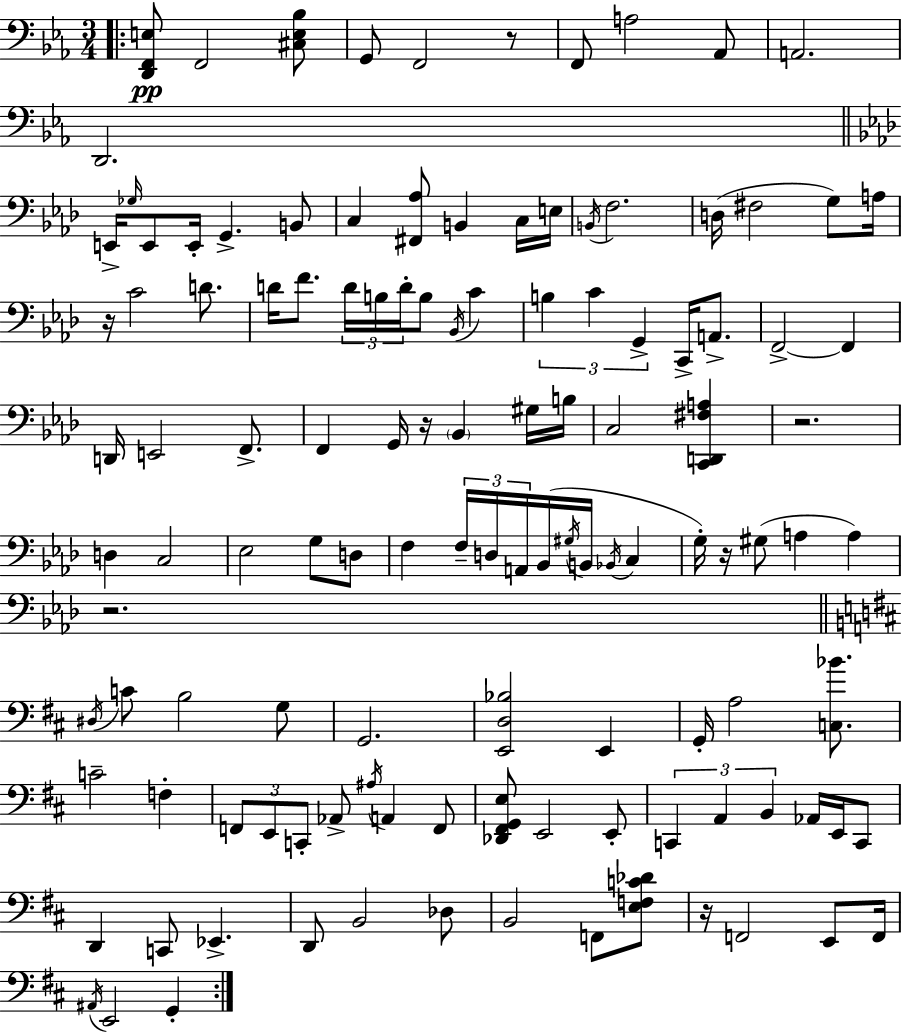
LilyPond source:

{
  \clef bass
  \numericTimeSignature
  \time 3/4
  \key ees \major
  \repeat volta 2 { \bar ".|:" <d, f, e>8\pp f,2 <cis e bes>8 | g,8 f,2 r8 | f,8 a2 aes,8 | a,2. | \break d,2. | \bar "||" \break \key aes \major e,16-> \grace { ges16 } e,8 e,16-. g,4.-> b,8 | c4 <fis, aes>8 b,4 c16 e16 | \acciaccatura { b,16 } f2. | d16( fis2 g8) a16 | \break r16 c'2 d'8. | d'16 f'8. \tuplet 3/2 { d'16 b16 d'16-. } b8 \acciaccatura { bes,16 } c'4 | \tuplet 3/2 { b4 c'4 g,4-> } c,16-> a,8.-> | f,2->~ f,4 | \break d,16 e,2 f,8.-> | f,4 g,16 r16 \parenthesize bes,4 gis16 b16 | c2 <c, d, fis a>4 | r2. | \break d4 c2 | ees2 g8 d8 | f4 \tuplet 3/2 { f16-- d16 a,16 } bes,16( \acciaccatura { gis16 } b,16 \acciaccatura { bes,16 } c4 | g16-.) r16 gis8( a4 a4) | \break r2. | \bar "||" \break \key d \major \acciaccatura { dis16 } c'8 b2 g8 | g,2. | <e, d bes>2 e,4 | g,16-. a2 <c bes'>8. | \break c'2-- f4-. | \tuplet 3/2 { f,8 e,8 c,8-. } aes,8-> \acciaccatura { ais16 } a,4 f,8 | <des, fis, g, e>8 e,2 e,8-. | \tuplet 3/2 { c,4 a,4 b,4 } aes,16 e,16 c,8 | \break d,4 c,8 ees,4.-> | d,8 b,2 des8 | b,2 f,8 <e f c' des'>8 | r16 f,2 e,8 f,16 | \break \acciaccatura { ais,16 } e,2 g,4-. | }
}